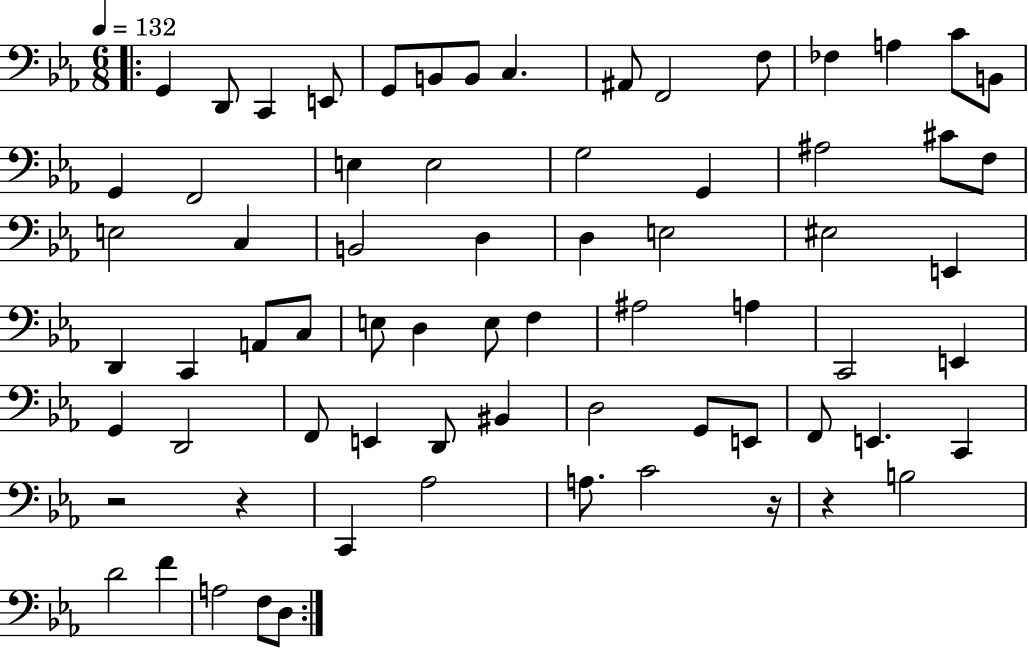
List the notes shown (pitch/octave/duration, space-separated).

G2/q D2/e C2/q E2/e G2/e B2/e B2/e C3/q. A#2/e F2/h F3/e Fb3/q A3/q C4/e B2/e G2/q F2/h E3/q E3/h G3/h G2/q A#3/h C#4/e F3/e E3/h C3/q B2/h D3/q D3/q E3/h E#3/h E2/q D2/q C2/q A2/e C3/e E3/e D3/q E3/e F3/q A#3/h A3/q C2/h E2/q G2/q D2/h F2/e E2/q D2/e B#2/q D3/h G2/e E2/e F2/e E2/q. C2/q R/h R/q C2/q Ab3/h A3/e. C4/h R/s R/q B3/h D4/h F4/q A3/h F3/e D3/e